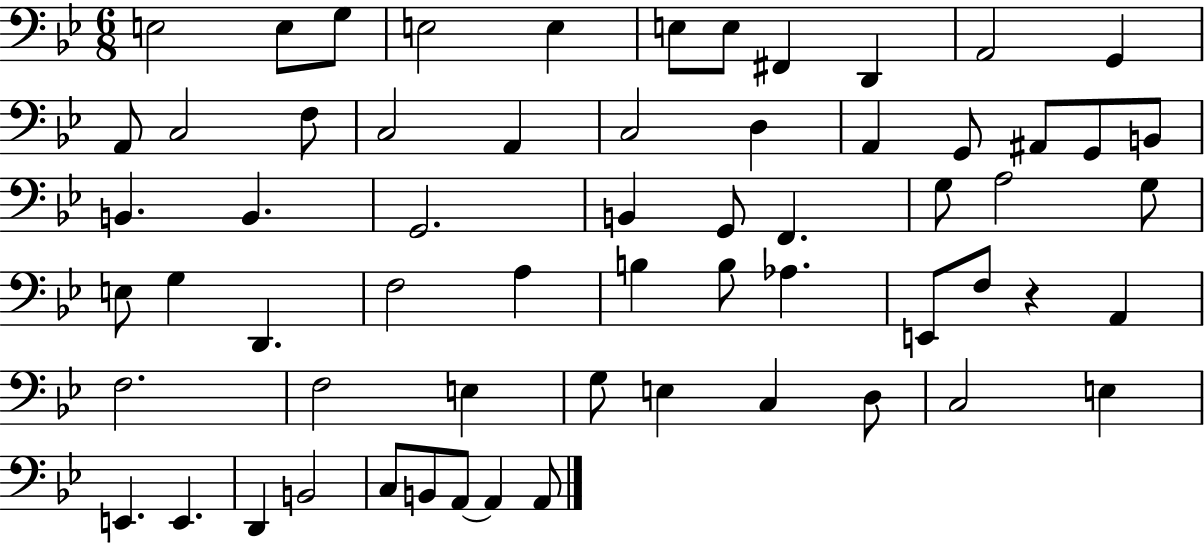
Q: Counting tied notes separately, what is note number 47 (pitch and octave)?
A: G3